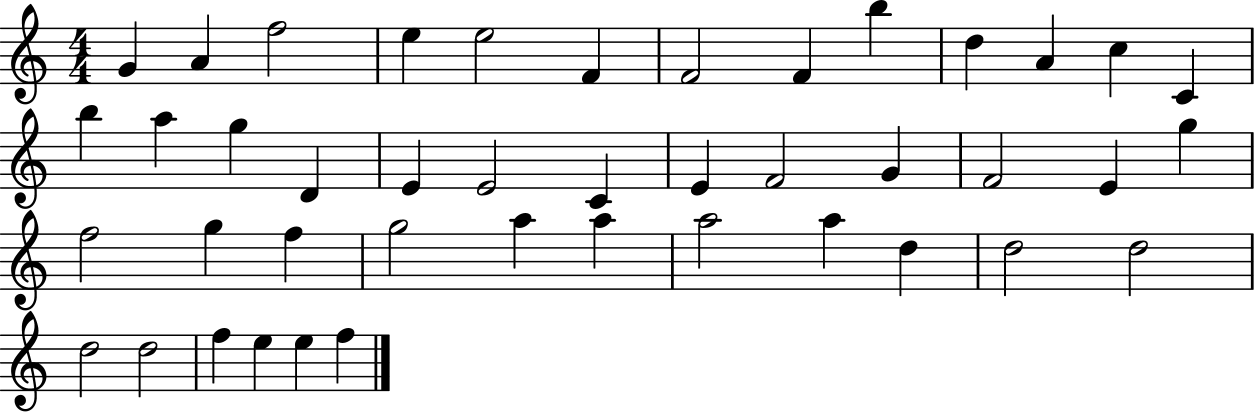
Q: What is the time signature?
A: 4/4